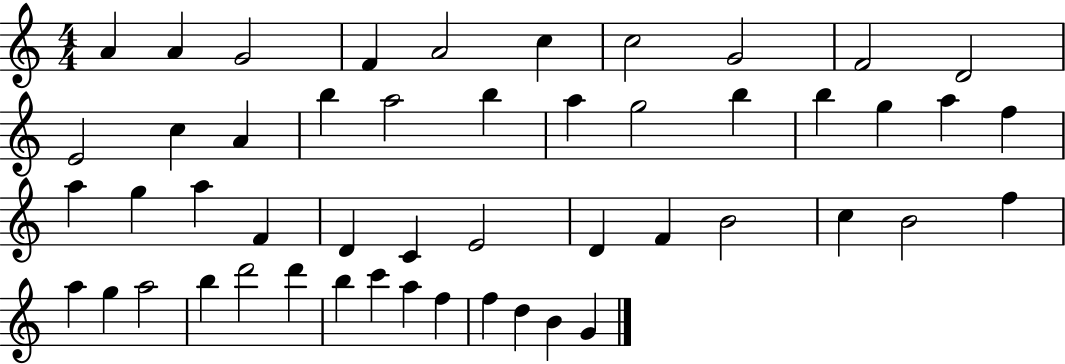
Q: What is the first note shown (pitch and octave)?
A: A4